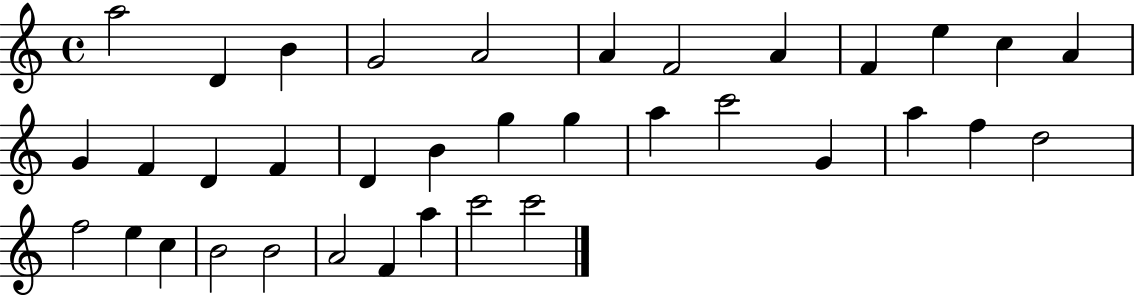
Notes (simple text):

A5/h D4/q B4/q G4/h A4/h A4/q F4/h A4/q F4/q E5/q C5/q A4/q G4/q F4/q D4/q F4/q D4/q B4/q G5/q G5/q A5/q C6/h G4/q A5/q F5/q D5/h F5/h E5/q C5/q B4/h B4/h A4/h F4/q A5/q C6/h C6/h